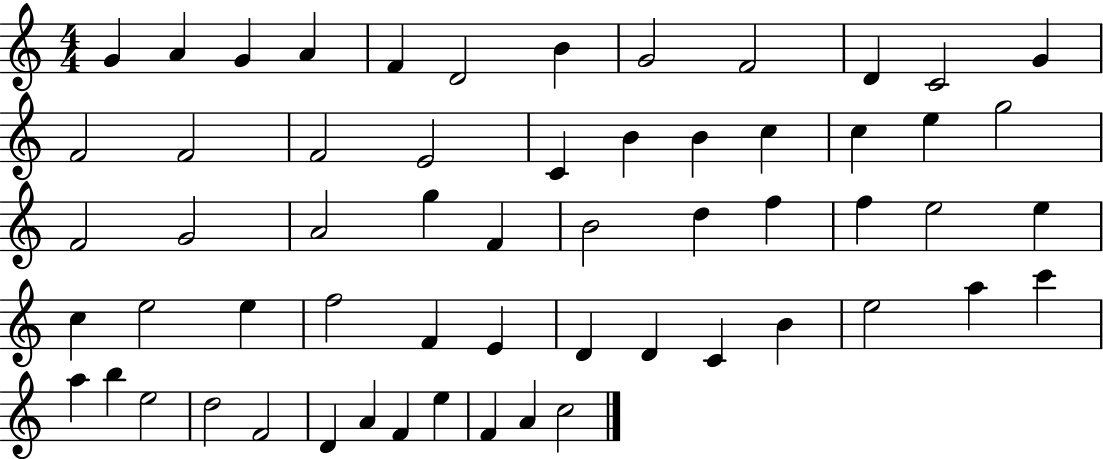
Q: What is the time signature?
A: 4/4